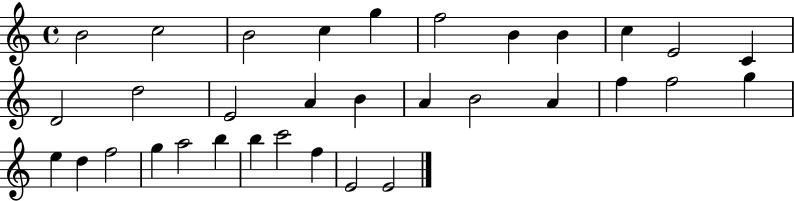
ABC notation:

X:1
T:
M:C
L:1/8
K:C
B4 c4 | B4 c2 g2 | f4 B2 B2 | c2 E4 C2 |
D4 d4 | E4 A2 B2 | A2 B4 A2 | f2 f4 g2 |
e2 d2 f4 | g2 a4 b2 | b2 c'4 f2 | E4 E4 |]